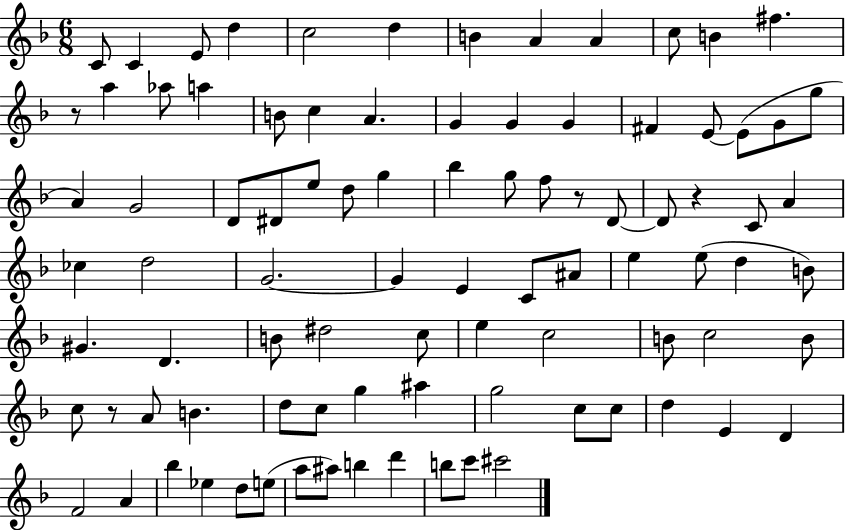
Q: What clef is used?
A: treble